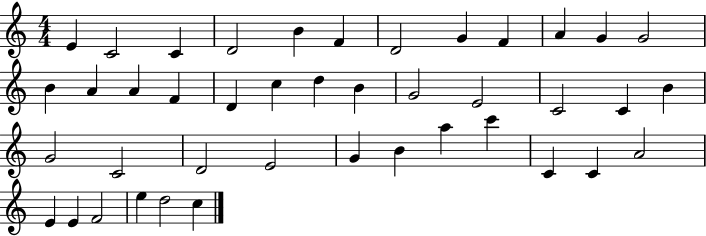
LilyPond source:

{
  \clef treble
  \numericTimeSignature
  \time 4/4
  \key c \major
  e'4 c'2 c'4 | d'2 b'4 f'4 | d'2 g'4 f'4 | a'4 g'4 g'2 | \break b'4 a'4 a'4 f'4 | d'4 c''4 d''4 b'4 | g'2 e'2 | c'2 c'4 b'4 | \break g'2 c'2 | d'2 e'2 | g'4 b'4 a''4 c'''4 | c'4 c'4 a'2 | \break e'4 e'4 f'2 | e''4 d''2 c''4 | \bar "|."
}